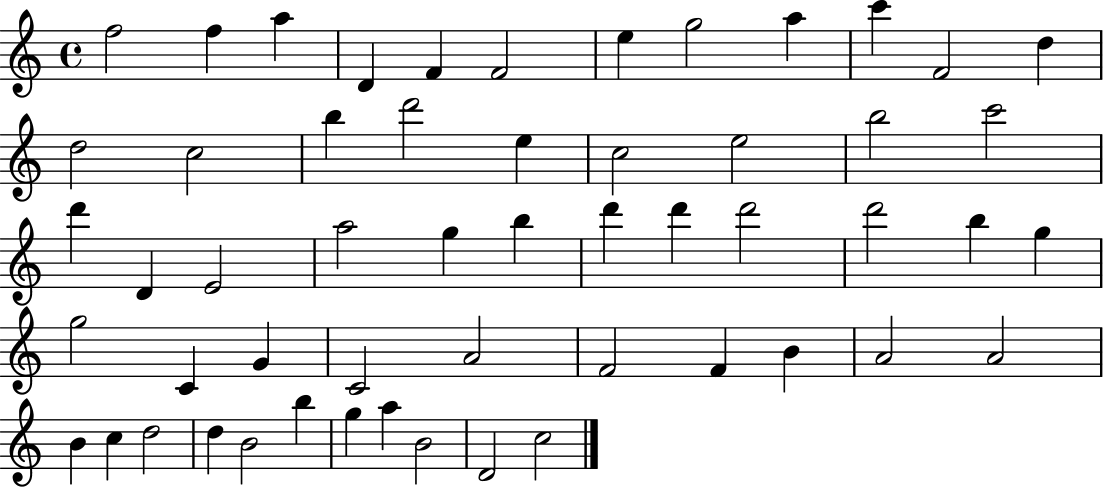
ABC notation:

X:1
T:
M:C
L:1/8
K:C
f4 f2 a2 | D2 F2 F4 | e2 g4 a2 | c'2 F4 d2 |
d4 c4 | b2 d'4 e2 | c4 e4 | b4 c'4 |
d'2 D2 E4 | a4 g2 b2 | d'2 d'2 d'4 | d'4 b2 g2 |
g4 C2 G2 | C4 A4 | F4 F2 B2 | A4 A4 |
B2 c2 d4 | d2 B4 b2 | g2 a2 B4 | D4 c4 |]